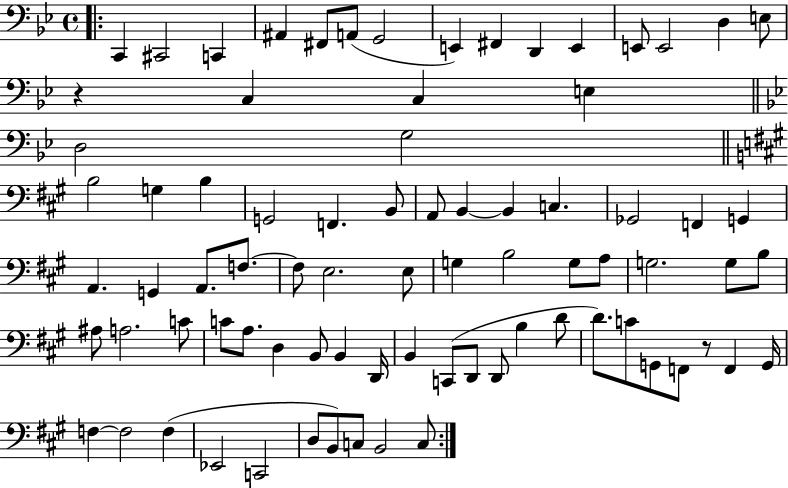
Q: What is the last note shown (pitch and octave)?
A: C3